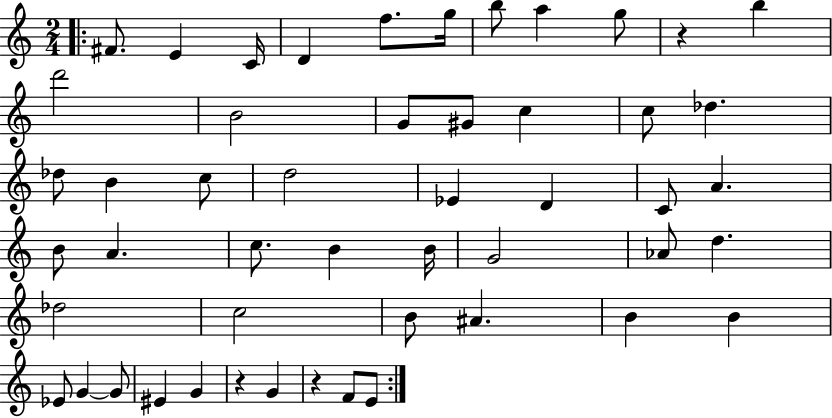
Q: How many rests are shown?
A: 3